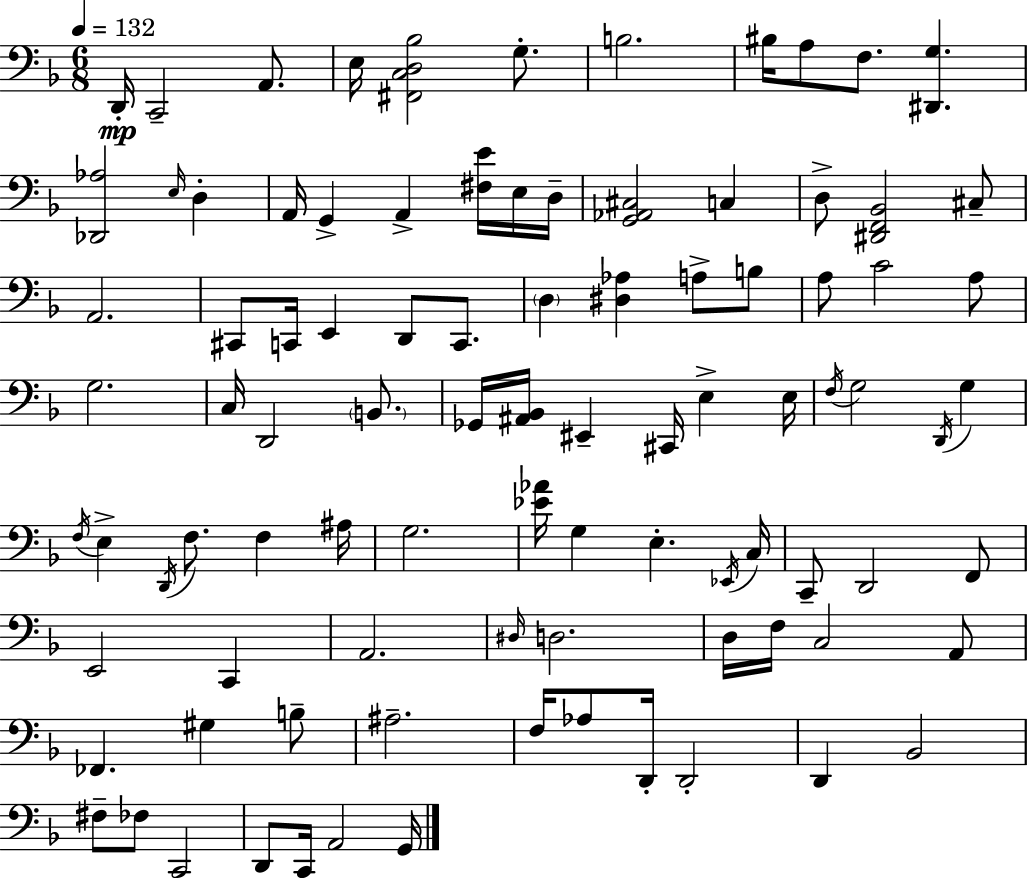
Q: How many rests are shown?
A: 0